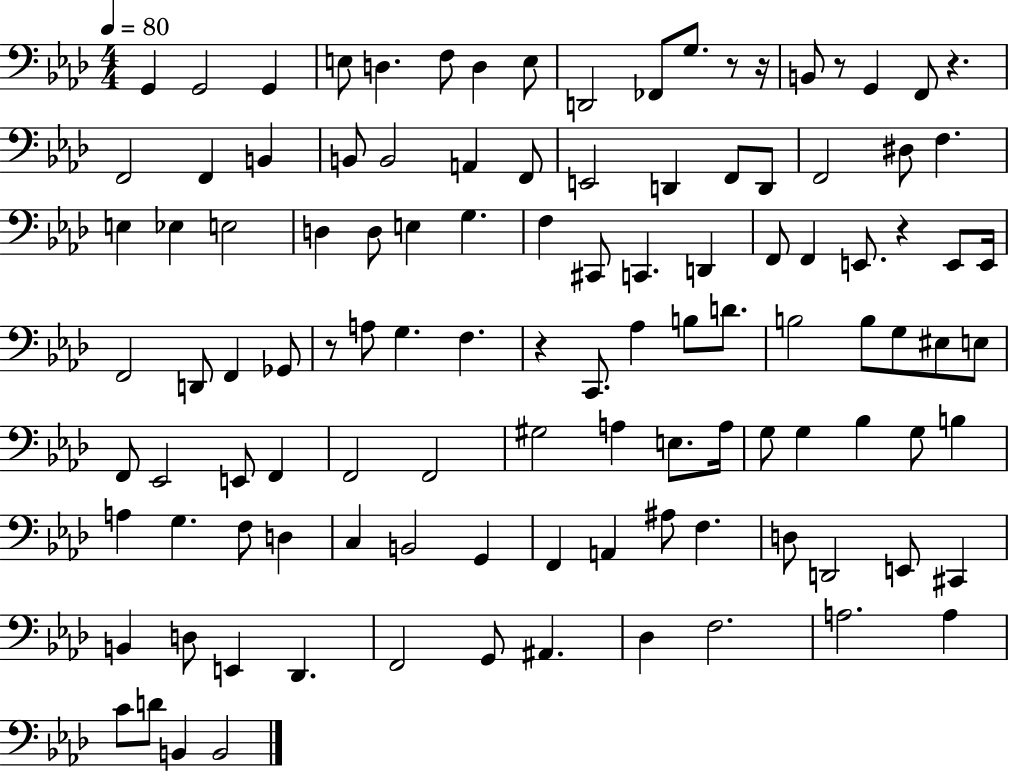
{
  \clef bass
  \numericTimeSignature
  \time 4/4
  \key aes \major
  \tempo 4 = 80
  g,4 g,2 g,4 | e8 d4. f8 d4 e8 | d,2 fes,8 g8. r8 r16 | b,8 r8 g,4 f,8 r4. | \break f,2 f,4 b,4 | b,8 b,2 a,4 f,8 | e,2 d,4 f,8 d,8 | f,2 dis8 f4. | \break e4 ees4 e2 | d4 d8 e4 g4. | f4 cis,8 c,4. d,4 | f,8 f,4 e,8. r4 e,8 e,16 | \break f,2 d,8 f,4 ges,8 | r8 a8 g4. f4. | r4 c,8. aes4 b8 d'8. | b2 b8 g8 eis8 e8 | \break f,8 ees,2 e,8 f,4 | f,2 f,2 | gis2 a4 e8. a16 | g8 g4 bes4 g8 b4 | \break a4 g4. f8 d4 | c4 b,2 g,4 | f,4 a,4 ais8 f4. | d8 d,2 e,8 cis,4 | \break b,4 d8 e,4 des,4. | f,2 g,8 ais,4. | des4 f2. | a2. a4 | \break c'8 d'8 b,4 b,2 | \bar "|."
}